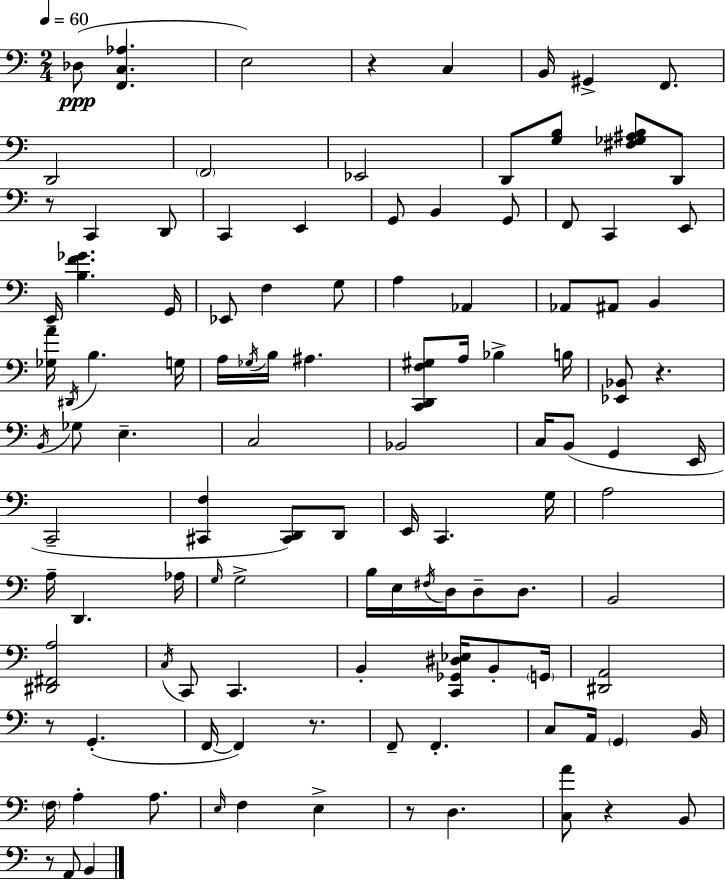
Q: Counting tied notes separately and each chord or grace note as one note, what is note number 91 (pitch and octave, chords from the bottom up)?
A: F2